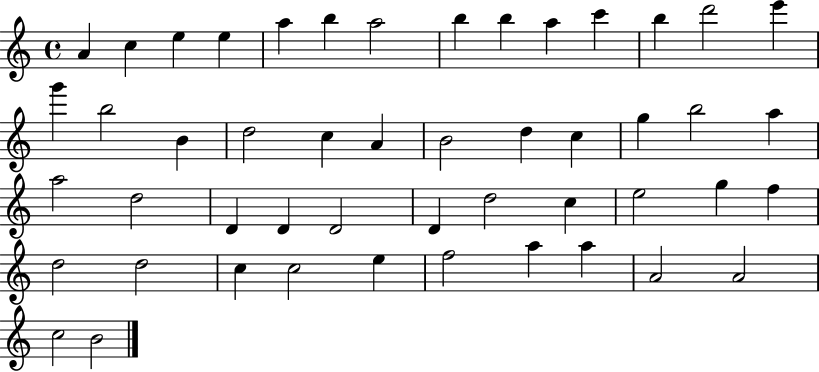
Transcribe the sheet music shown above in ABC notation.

X:1
T:
M:C
L:1/8
K:C
A2 c2 e2 e2 | a2 b2 a4 | b2 b2 a2 c'2 | b2 d'4 e'2 |
g'2 b4 B2 | d4 c2 A2 | B4 d2 c2 | g2 b4 a2 |
a4 d4 | D2 D2 D4 | D2 d4 c2 | e4 g2 f2 |
d4 d4 | c2 c4 e2 | f4 a2 a2 | A4 A4 |
c4 B4 |]